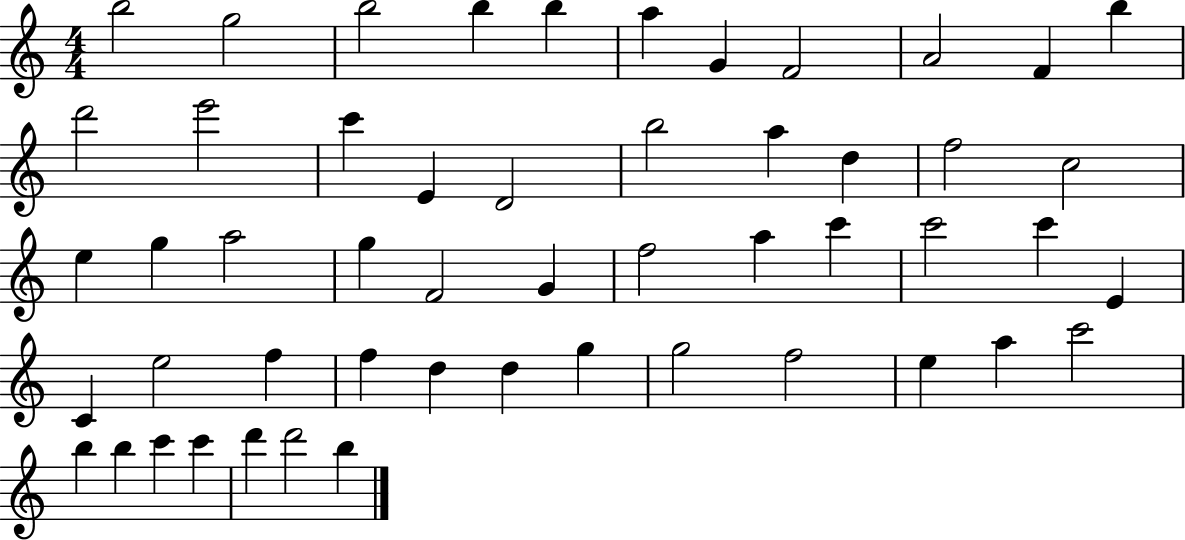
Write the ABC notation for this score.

X:1
T:
M:4/4
L:1/8
K:C
b4 g4 | b4 b2 b2 | a2 G2 F4 | A4 F2 b2 |
d'4 e'4 | c'2 E2 D4 | b4 a2 d2 | f4 c4 |
e2 g2 a4 | g2 F4 G2 | f4 a2 c'2 | c'4 c'2 E2 |
C2 e4 f2 | f2 d2 d2 g2 | g4 f4 | e2 a2 c'4 |
b2 b2 c'2 c'2 | d'2 d'4 b2 |]